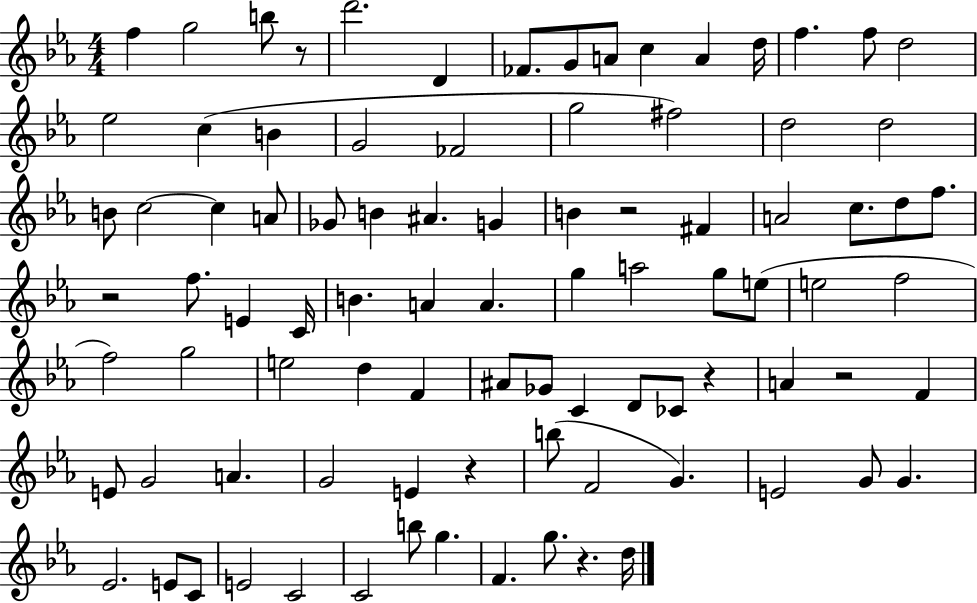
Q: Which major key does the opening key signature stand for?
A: Eb major